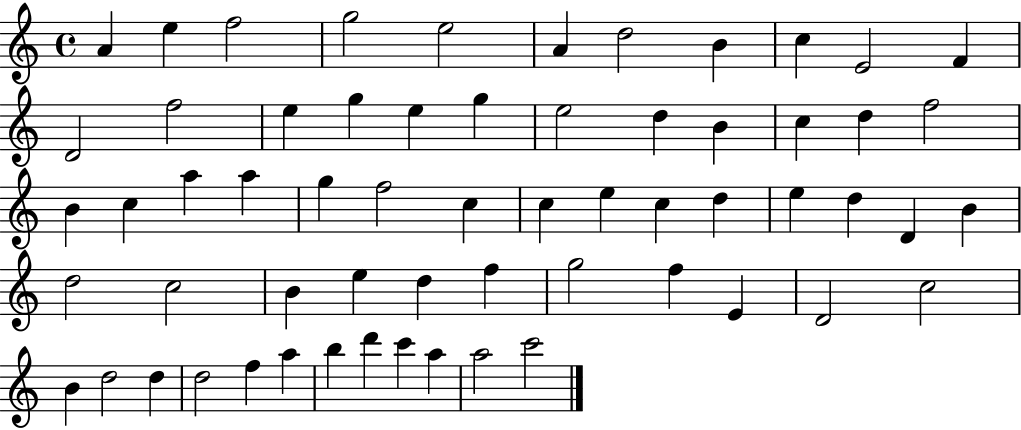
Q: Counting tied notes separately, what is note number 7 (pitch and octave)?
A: D5